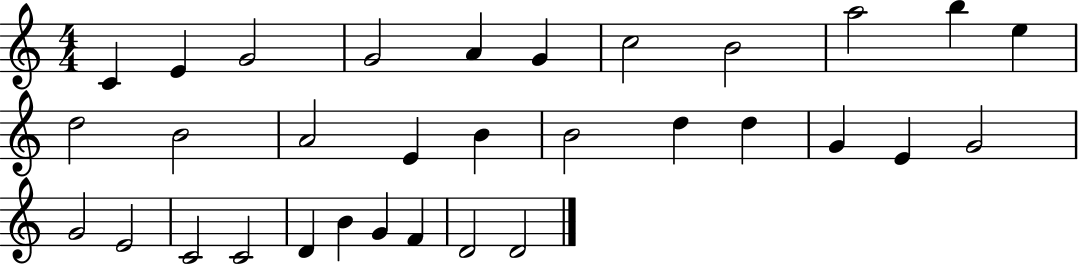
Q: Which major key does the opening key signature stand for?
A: C major